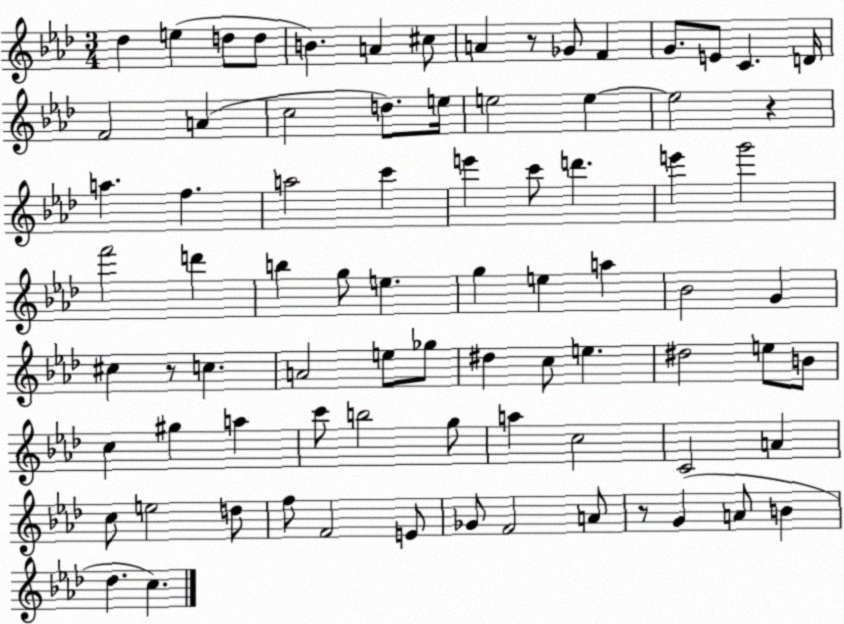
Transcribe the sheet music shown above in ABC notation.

X:1
T:
M:3/4
L:1/8
K:Ab
d2 (=e2 =d =d | =B3) =A2 ^c | =A2 z _G F2 | G3/2 =E C3 =D/2 |
F4 (=A2 | c4 =d3/2) =e/2 | =e4 =e2- | =e4 z2 |
=a3 f3 | =a4 c'2 | =e'2 c' =d'3 | =e'2 g'4 |
f'4 =d'2 | =b2 g =e3 | g2 =e2 =a2 | B4 G2 |
^c2 z =c3 | =A4 =e _g | ^d2 c =e3 | ^d4 =e =B |
c2 ^g2 =a2 | c' =b4 g | =a2 c4 | C4 =A2 |
c =e4 =d | f F4 =E | _G F4 =A | z (G2 =A =B2 |
d3 c3) |]